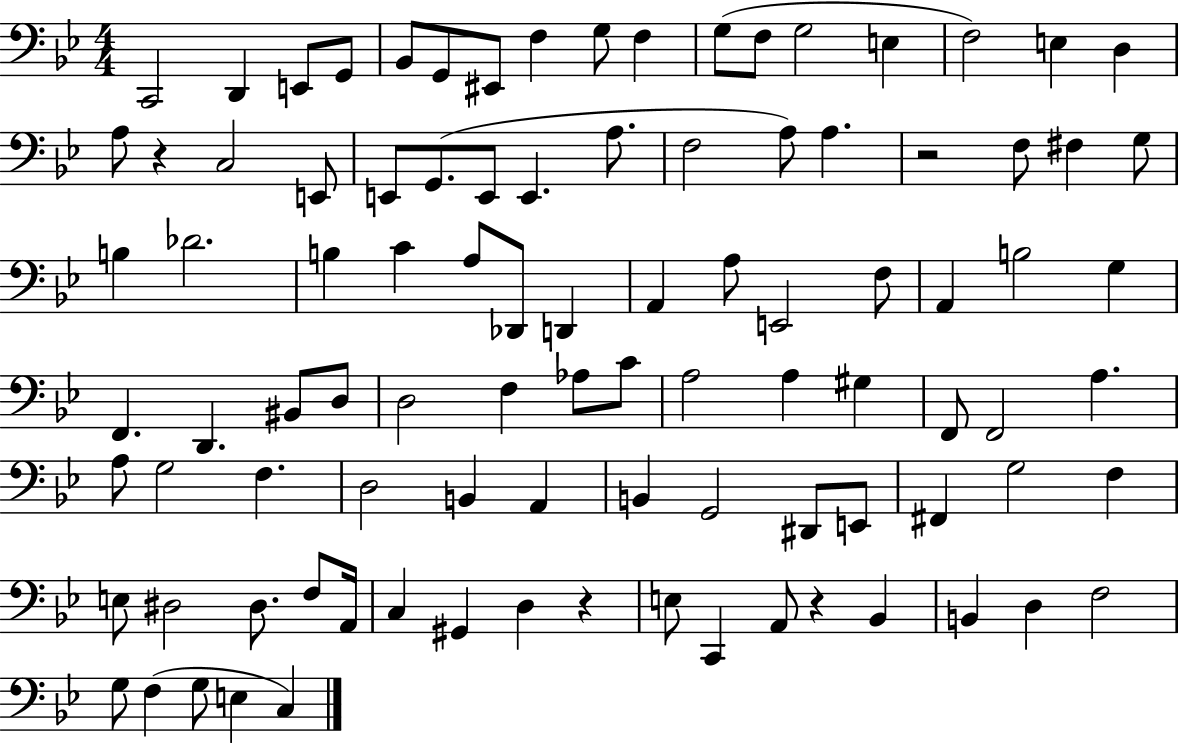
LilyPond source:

{
  \clef bass
  \numericTimeSignature
  \time 4/4
  \key bes \major
  c,2 d,4 e,8 g,8 | bes,8 g,8 eis,8 f4 g8 f4 | g8( f8 g2 e4 | f2) e4 d4 | \break a8 r4 c2 e,8 | e,8 g,8.( e,8 e,4. a8. | f2 a8) a4. | r2 f8 fis4 g8 | \break b4 des'2. | b4 c'4 a8 des,8 d,4 | a,4 a8 e,2 f8 | a,4 b2 g4 | \break f,4. d,4. bis,8 d8 | d2 f4 aes8 c'8 | a2 a4 gis4 | f,8 f,2 a4. | \break a8 g2 f4. | d2 b,4 a,4 | b,4 g,2 dis,8 e,8 | fis,4 g2 f4 | \break e8 dis2 dis8. f8 a,16 | c4 gis,4 d4 r4 | e8 c,4 a,8 r4 bes,4 | b,4 d4 f2 | \break g8 f4( g8 e4 c4) | \bar "|."
}